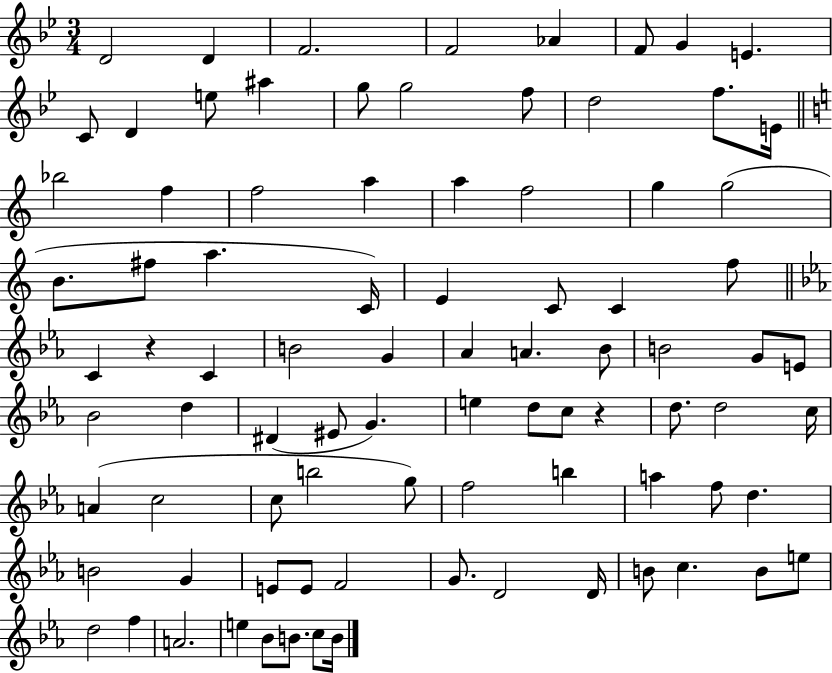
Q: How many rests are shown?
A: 2